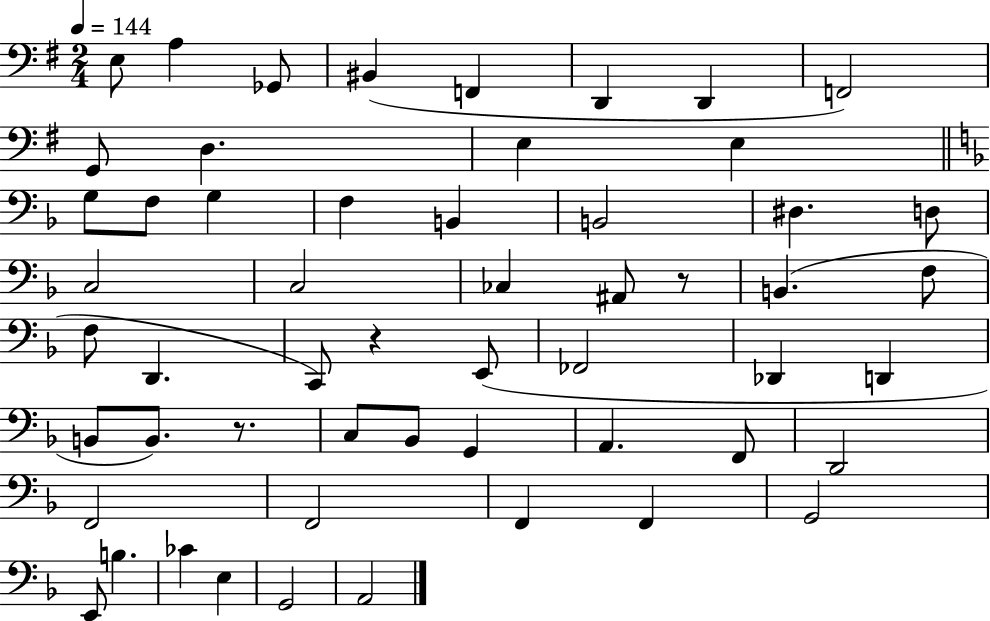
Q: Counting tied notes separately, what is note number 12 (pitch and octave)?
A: E3